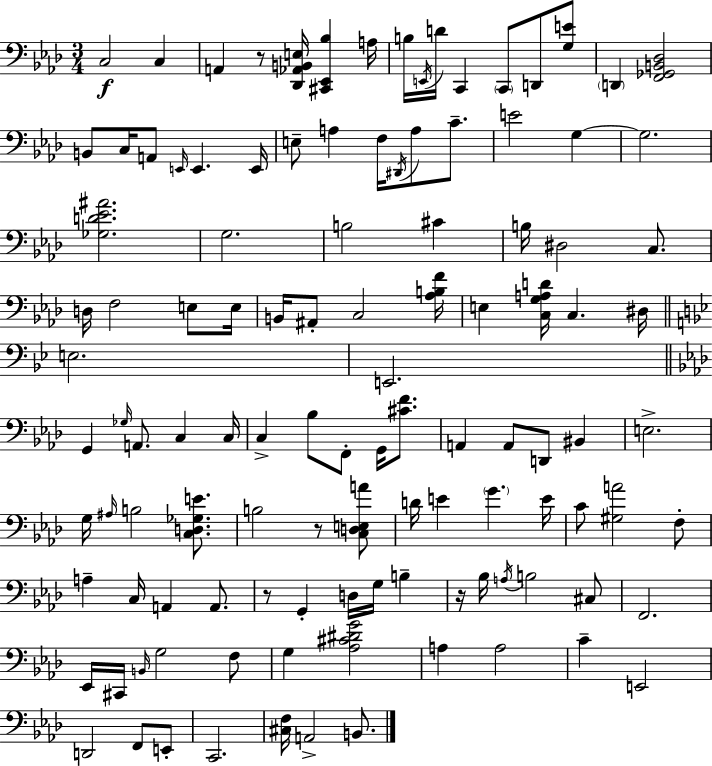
C3/h C3/q A2/q R/e [Db2,Ab2,B2,E3]/s [C#2,Eb2,Bb3]/q A3/s B3/s {E2/s} D4/s C2/q C2/e D2/e [G3,E4]/e D2/q [F2,Gb2,B2,Db3]/h B2/e C3/s A2/e {E2/s} E2/q. E2/s E3/e A3/q F3/s {D#2/s} A3/e C4/e. E4/h G3/q G3/h. [Gb3,D4,Eb4,A#4]/h. G3/h. B3/h C#4/q B3/s D#3/h C3/e. D3/s F3/h E3/e E3/s B2/s A#2/e C3/h [Ab3,B3,F4]/s E3/q [C3,G3,A3,D4]/s C3/q. D#3/s E3/h. E2/h. G2/q {Gb3/s} A2/e. C3/q C3/s C3/q Bb3/e F2/e G2/s [C#4,F4]/e. A2/q A2/e D2/e B#2/q E3/h. G3/s {A#3/s} B3/h [C3,D3,Gb3,E4]/e. B3/h R/e [C3,D3,E3,A4]/e D4/s E4/q G4/q. E4/s C4/e [G#3,A4]/h F3/e A3/q C3/s A2/q A2/e. R/e G2/q D3/s G3/s B3/q R/s Bb3/s {A3/s} B3/h C#3/e F2/h. Eb2/s C#2/s {B2/s} G3/h F3/e G3/q [Ab3,C#4,D#4,G4]/h A3/q A3/h C4/q E2/h D2/h F2/e E2/e C2/h. [C#3,F3]/s A2/h B2/e.